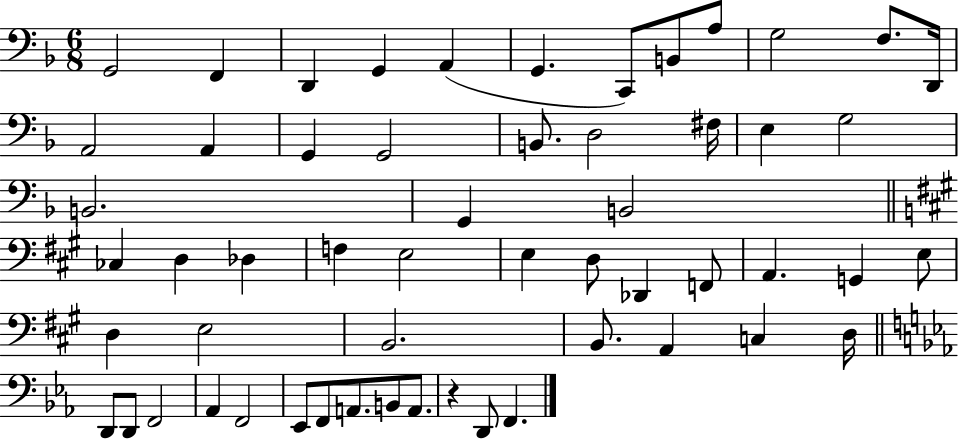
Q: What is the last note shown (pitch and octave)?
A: F2